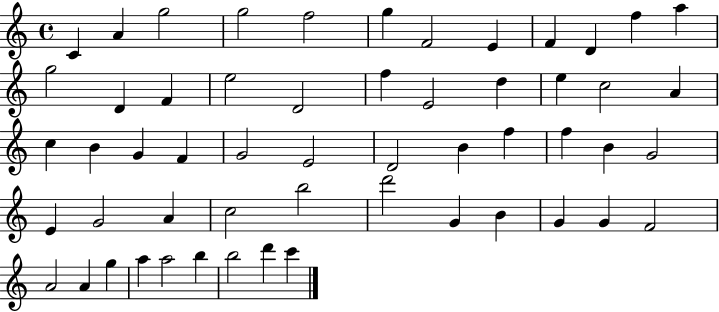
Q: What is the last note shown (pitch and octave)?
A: C6